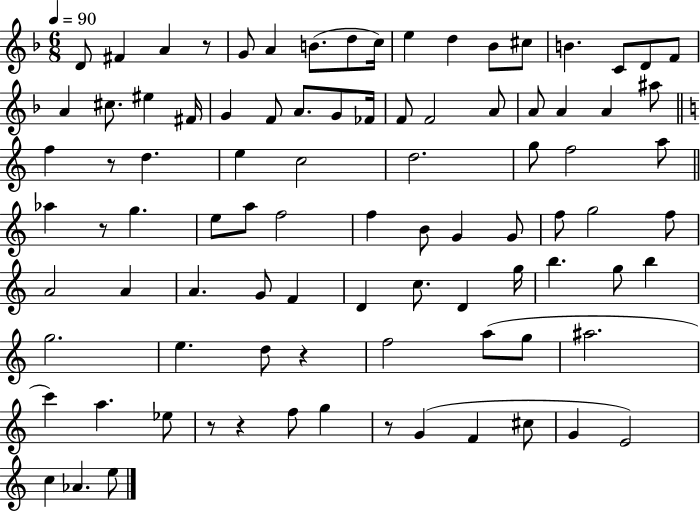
X:1
T:
M:6/8
L:1/8
Q:1/4=90
K:F
D ^F2 A2 z | G A2 (=B3/2 d c/2) | e2 d2 B ^c | =B3 C D F |
A2 ^c3/2 ^e2 ^F/2 | G2 F A3/2 G _F/2 | F F4 A | A A2 A2 ^a ||
K:C
f2 z d3 | e2 c4 | d6 | g f4 a ||
K:C
_a2 z g3 | e a f4 | f2 B G2 G | f g4 f |
A4 A2 | A3 G F2 | D2 c3/2 D2 g/2 | b3 g b2 |
g6 | e3 d z2 | f4 (a g | ^a6 |
c'2) a3 _e | z z2 f g2 | z (G2 F2 ^c | G2 E4) |
c2 _A3 e |]